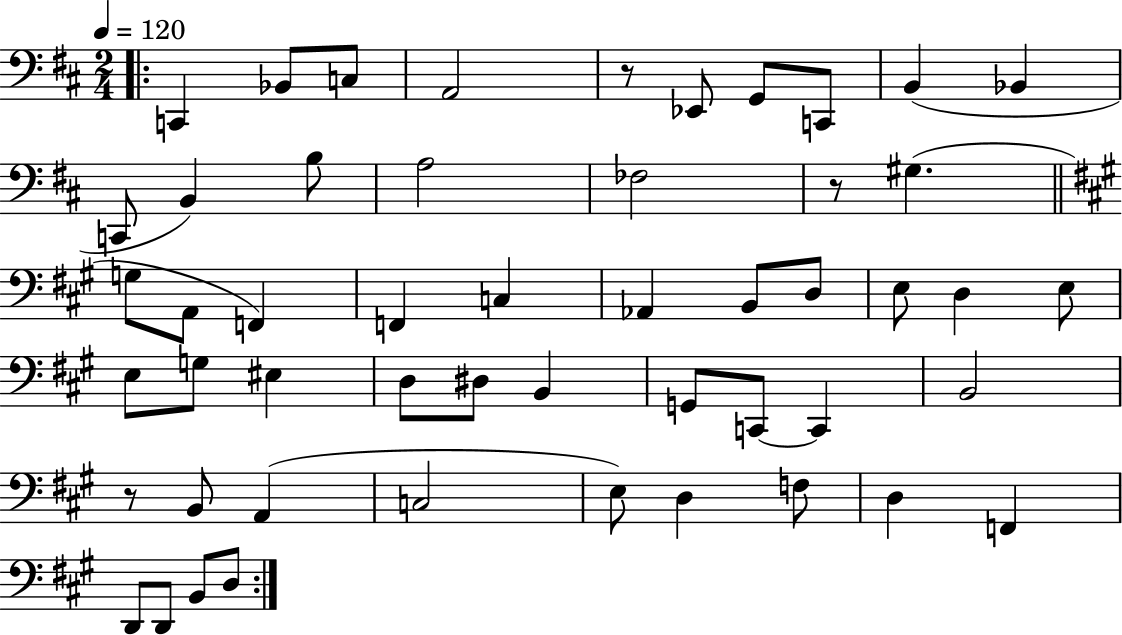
X:1
T:
M:2/4
L:1/8
Q:1/4=120
K:D clef=bass
|: =C,,2 _B,, =C, | A,,4 | z _E,, G,, =C,, | (B,,2 _B,,2 |
=C,, B,,2) B, | A,4 | _F,4 | z (^G,3 ||
K:A clef=bass
=G, A,, =F,,2) | =F,,2 =C,2 | _A,,2 B,, D, | E, D,2 E, |
E, =G, ^E,2 | D, ^D, B,,2 | =G,, =C,,- =C,,2 | B,,4 |
z B,, (A,,2 | =C,4 | E,) D,2 =F, | D,2 =F,,2 |
D,, D,, B,, D, :|